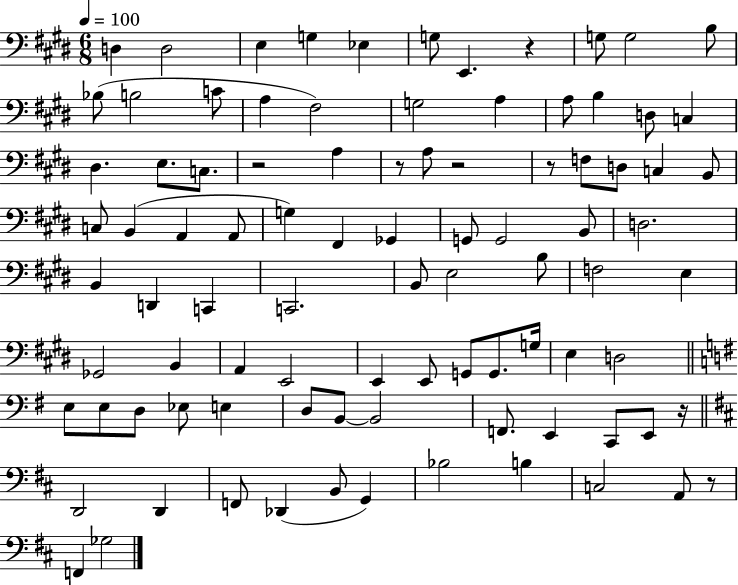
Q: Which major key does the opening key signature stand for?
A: E major